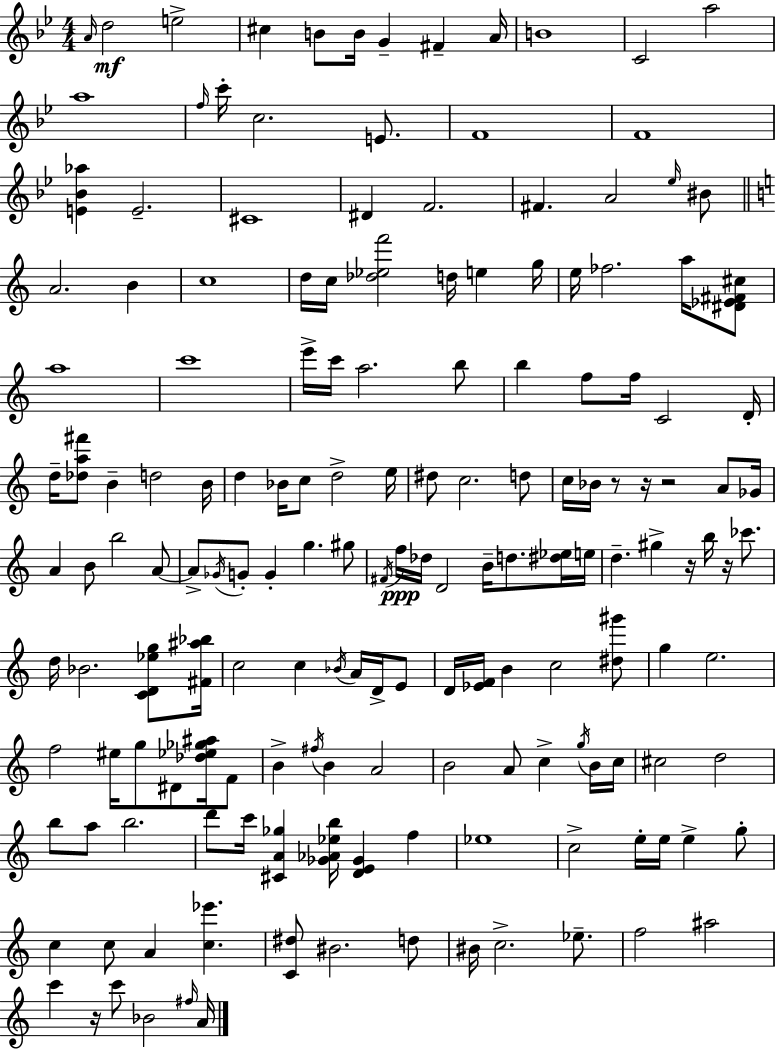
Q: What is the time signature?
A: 4/4